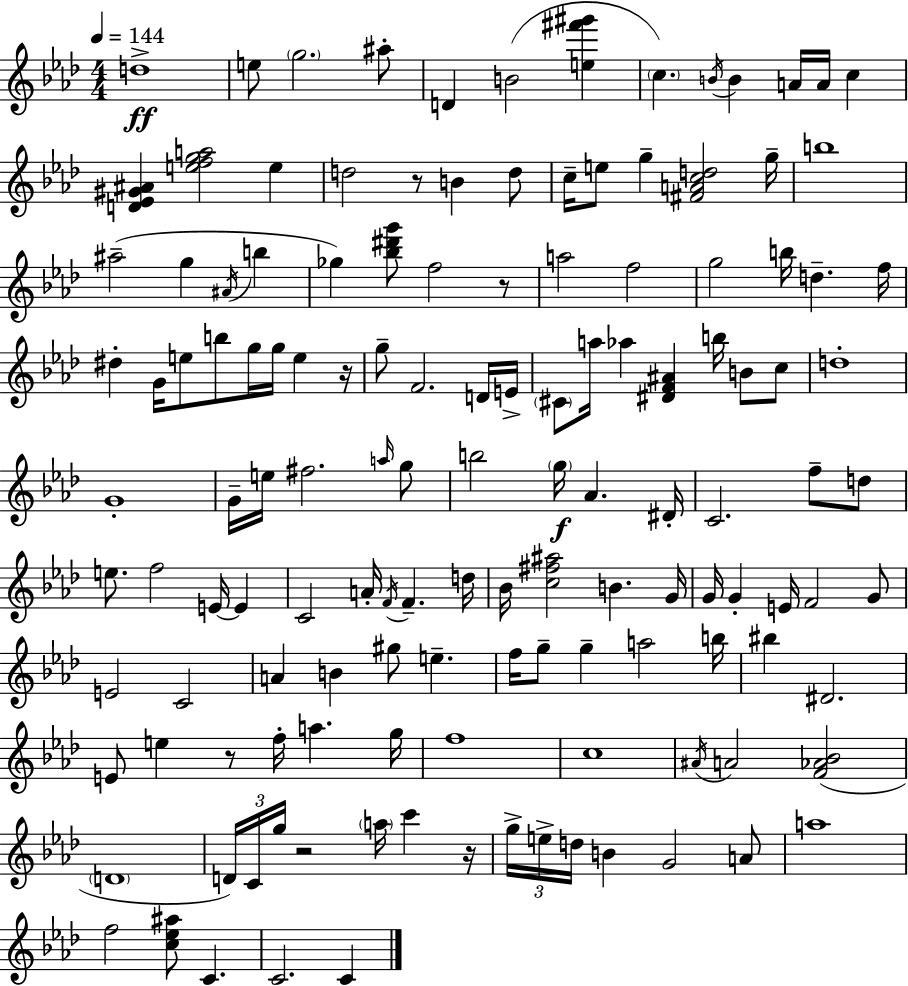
X:1
T:
M:4/4
L:1/8
Q:1/4=144
K:Fm
!ff!!accent!=d8 | =e g6 .^a | =D2 (=B4 [=e^f'^g']2 | c3) {/=B/2} =B2 =A/2 =A/2 c2 |
[=DE^G^A]2 [=ef=g=a]4 =e2 | =d4 z =B2 =d | !tenuto!c/2 =e !tenuto!g2 [^F=Ac=d]4 !tenuto!g/2 | =b8 |
(!tenuto!^a4 g2 {/^A/2} =b2 | _g2) [b^d'=g'] f4 z | =a4 f4 | g4 =b/2 !tenuto!=d3 f/2 |
.^d2 G/2 =e =b g/2 g/2 =e2 z/2 | !tenuto!g F6 =D/2 !accent!=E/2 | ^C =a/2 _a2 [^DF^A]2 =b/2 =B =c | .=d8 |
.G8 | !tenuto!G/2 =e/2 ^f6 {=a/2} g | =b4 !f!g/2 A3 .^D/2 | C6 !tenuto!f =d |
=e3/2 f4 =E/2- =E2 | C4 .=A/2 {/F/2} !tenuto!F3 =d/2 | B/2 [c^f^a]4 =B3 G/2 | G/2 .G2 =E/2 F4 G |
=E4 C4 | =A2 =B2 ^g !tenuto!=e3 | f/2 !tenuto!g !tenuto!g2 =a4 =b/2 | ^b2 ^D6 |
=E =e2 z .f/2 =a3 g/2 | f8 | c8 | {/^A/2} =A4 ([F_AB]4 |
=D8 | (3=D/2) C/2 g/2 z4 =a/2 c'2 z/2 | (3!accent!g/2 !accent!=e/2 =d/2 =B2 G4 =A | =a8 |
f4 [ce^a] C3 | C6 C2 |]